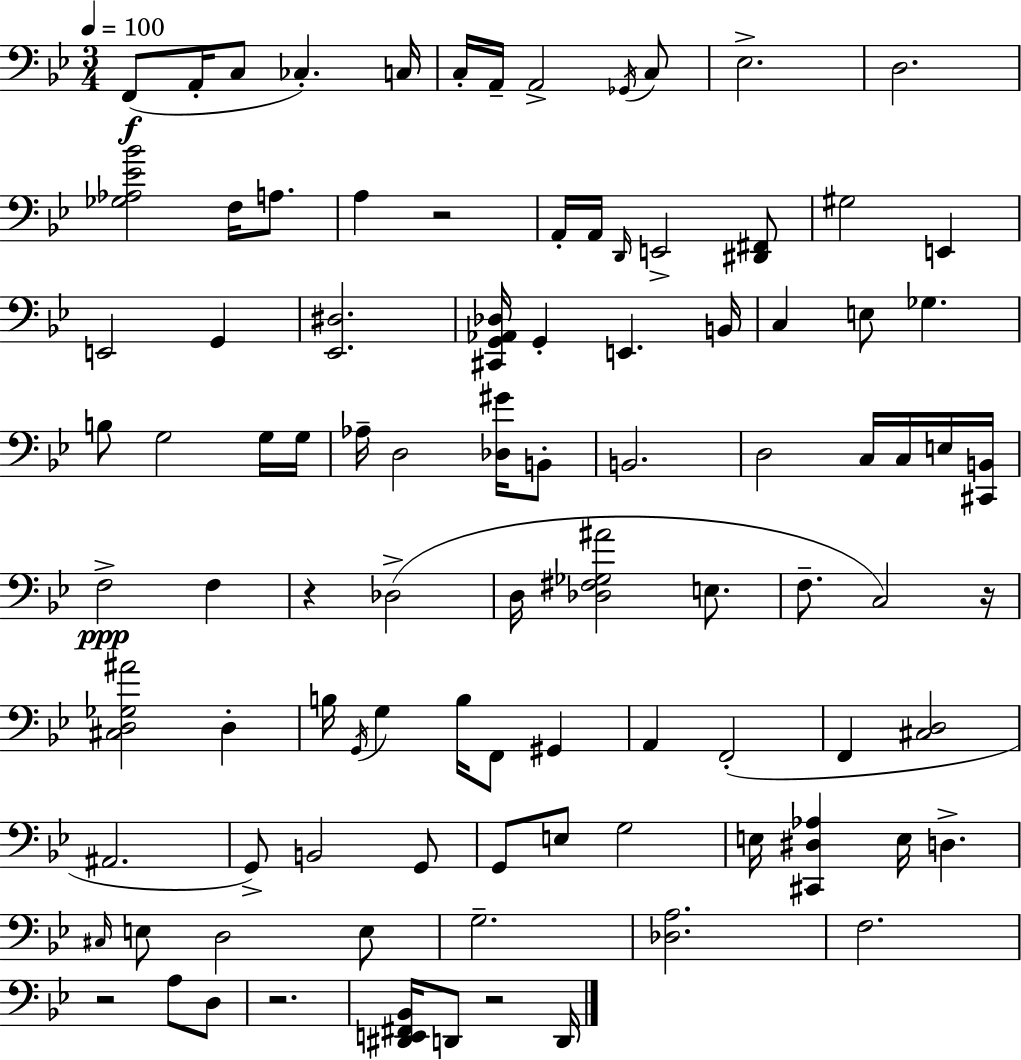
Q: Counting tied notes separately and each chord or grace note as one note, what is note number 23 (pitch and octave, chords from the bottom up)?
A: E2